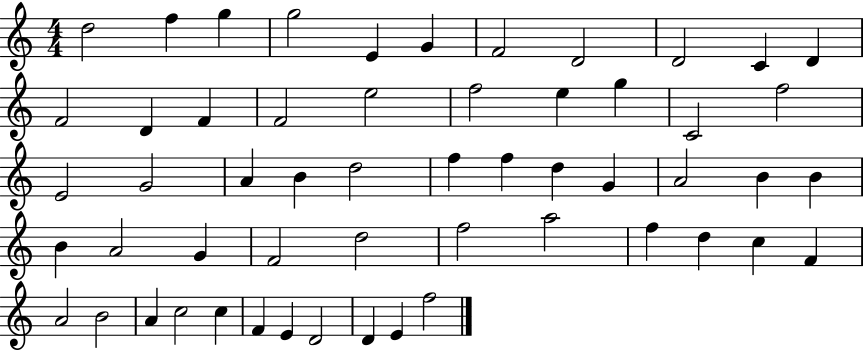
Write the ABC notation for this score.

X:1
T:
M:4/4
L:1/8
K:C
d4 f2 g2 | g4 E2 G2 | F4 D4 | D4 C2 D2 |
F4 D2 F2 | F4 e4 | f4 e2 g2 | C4 f4 |
E4 G4 | A2 B2 d4 | f2 f2 d2 G2 | A4 B2 B2 |
B2 A4 G2 | F4 d4 | f4 a4 | f2 d2 c2 F2 |
A4 B4 | A2 c4 c2 | F2 E2 D4 | D2 E2 f4 |]